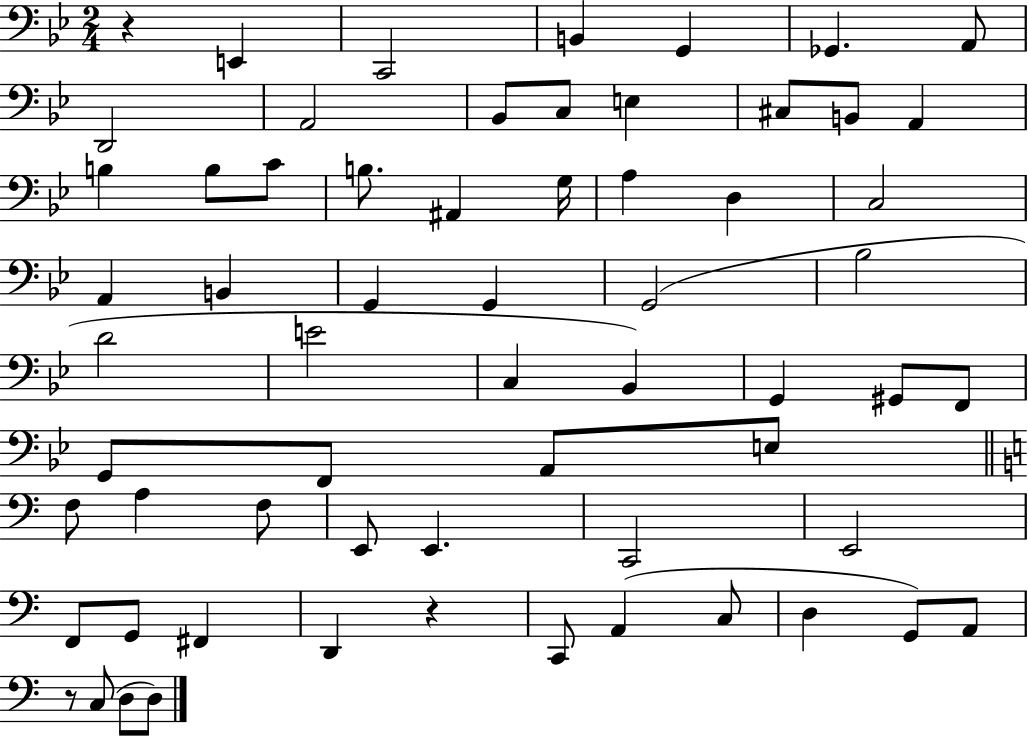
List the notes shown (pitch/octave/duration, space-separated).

R/q E2/q C2/h B2/q G2/q Gb2/q. A2/e D2/h A2/h Bb2/e C3/e E3/q C#3/e B2/e A2/q B3/q B3/e C4/e B3/e. A#2/q G3/s A3/q D3/q C3/h A2/q B2/q G2/q G2/q G2/h Bb3/h D4/h E4/h C3/q Bb2/q G2/q G#2/e F2/e G2/e F2/e A2/e E3/e F3/e A3/q F3/e E2/e E2/q. C2/h E2/h F2/e G2/e F#2/q D2/q R/q C2/e A2/q C3/e D3/q G2/e A2/e R/e C3/e D3/e D3/e